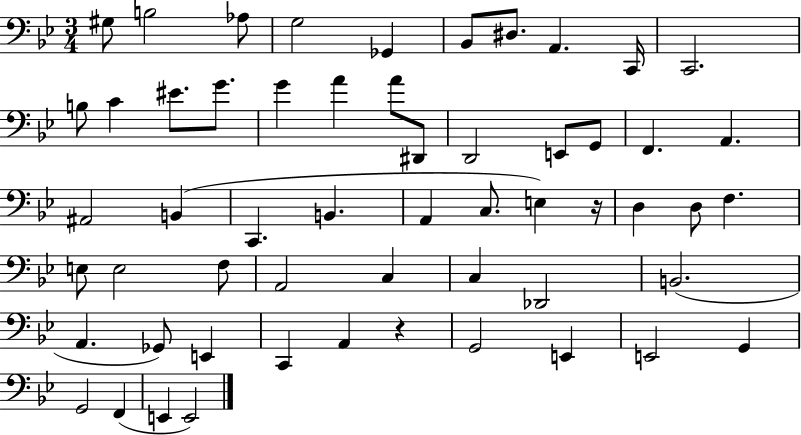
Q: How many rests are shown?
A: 2